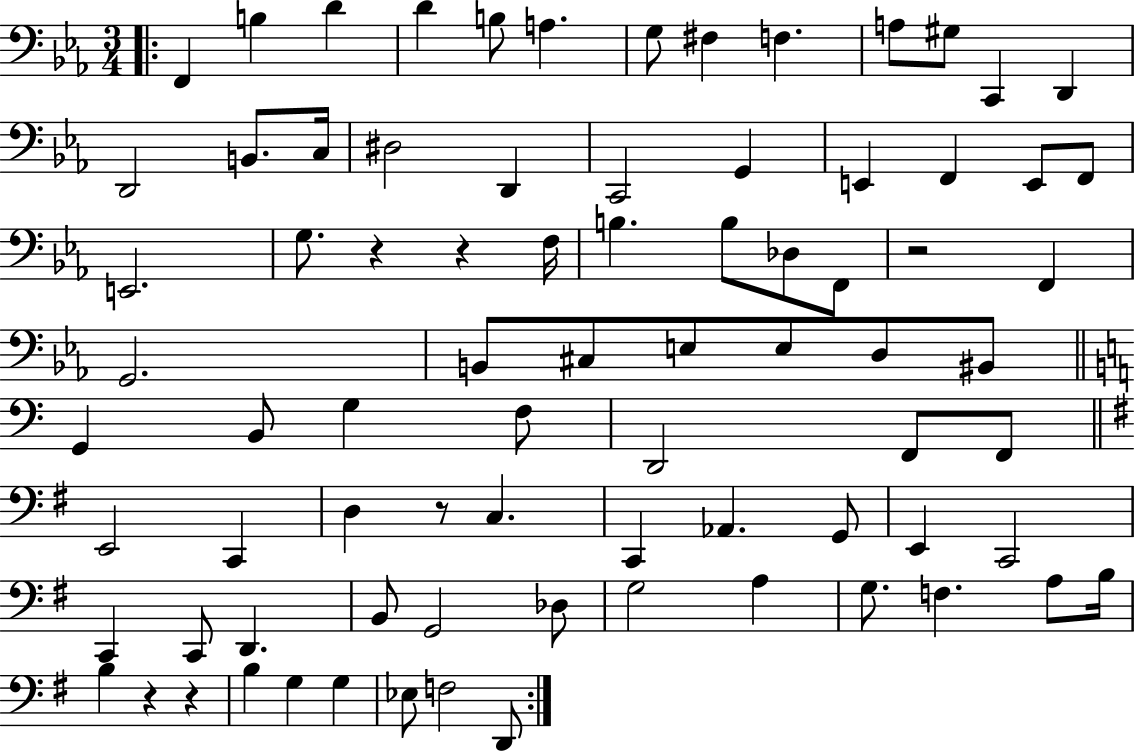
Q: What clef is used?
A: bass